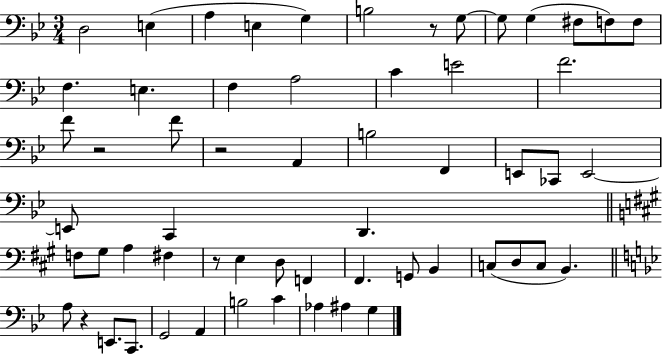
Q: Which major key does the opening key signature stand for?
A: Bb major